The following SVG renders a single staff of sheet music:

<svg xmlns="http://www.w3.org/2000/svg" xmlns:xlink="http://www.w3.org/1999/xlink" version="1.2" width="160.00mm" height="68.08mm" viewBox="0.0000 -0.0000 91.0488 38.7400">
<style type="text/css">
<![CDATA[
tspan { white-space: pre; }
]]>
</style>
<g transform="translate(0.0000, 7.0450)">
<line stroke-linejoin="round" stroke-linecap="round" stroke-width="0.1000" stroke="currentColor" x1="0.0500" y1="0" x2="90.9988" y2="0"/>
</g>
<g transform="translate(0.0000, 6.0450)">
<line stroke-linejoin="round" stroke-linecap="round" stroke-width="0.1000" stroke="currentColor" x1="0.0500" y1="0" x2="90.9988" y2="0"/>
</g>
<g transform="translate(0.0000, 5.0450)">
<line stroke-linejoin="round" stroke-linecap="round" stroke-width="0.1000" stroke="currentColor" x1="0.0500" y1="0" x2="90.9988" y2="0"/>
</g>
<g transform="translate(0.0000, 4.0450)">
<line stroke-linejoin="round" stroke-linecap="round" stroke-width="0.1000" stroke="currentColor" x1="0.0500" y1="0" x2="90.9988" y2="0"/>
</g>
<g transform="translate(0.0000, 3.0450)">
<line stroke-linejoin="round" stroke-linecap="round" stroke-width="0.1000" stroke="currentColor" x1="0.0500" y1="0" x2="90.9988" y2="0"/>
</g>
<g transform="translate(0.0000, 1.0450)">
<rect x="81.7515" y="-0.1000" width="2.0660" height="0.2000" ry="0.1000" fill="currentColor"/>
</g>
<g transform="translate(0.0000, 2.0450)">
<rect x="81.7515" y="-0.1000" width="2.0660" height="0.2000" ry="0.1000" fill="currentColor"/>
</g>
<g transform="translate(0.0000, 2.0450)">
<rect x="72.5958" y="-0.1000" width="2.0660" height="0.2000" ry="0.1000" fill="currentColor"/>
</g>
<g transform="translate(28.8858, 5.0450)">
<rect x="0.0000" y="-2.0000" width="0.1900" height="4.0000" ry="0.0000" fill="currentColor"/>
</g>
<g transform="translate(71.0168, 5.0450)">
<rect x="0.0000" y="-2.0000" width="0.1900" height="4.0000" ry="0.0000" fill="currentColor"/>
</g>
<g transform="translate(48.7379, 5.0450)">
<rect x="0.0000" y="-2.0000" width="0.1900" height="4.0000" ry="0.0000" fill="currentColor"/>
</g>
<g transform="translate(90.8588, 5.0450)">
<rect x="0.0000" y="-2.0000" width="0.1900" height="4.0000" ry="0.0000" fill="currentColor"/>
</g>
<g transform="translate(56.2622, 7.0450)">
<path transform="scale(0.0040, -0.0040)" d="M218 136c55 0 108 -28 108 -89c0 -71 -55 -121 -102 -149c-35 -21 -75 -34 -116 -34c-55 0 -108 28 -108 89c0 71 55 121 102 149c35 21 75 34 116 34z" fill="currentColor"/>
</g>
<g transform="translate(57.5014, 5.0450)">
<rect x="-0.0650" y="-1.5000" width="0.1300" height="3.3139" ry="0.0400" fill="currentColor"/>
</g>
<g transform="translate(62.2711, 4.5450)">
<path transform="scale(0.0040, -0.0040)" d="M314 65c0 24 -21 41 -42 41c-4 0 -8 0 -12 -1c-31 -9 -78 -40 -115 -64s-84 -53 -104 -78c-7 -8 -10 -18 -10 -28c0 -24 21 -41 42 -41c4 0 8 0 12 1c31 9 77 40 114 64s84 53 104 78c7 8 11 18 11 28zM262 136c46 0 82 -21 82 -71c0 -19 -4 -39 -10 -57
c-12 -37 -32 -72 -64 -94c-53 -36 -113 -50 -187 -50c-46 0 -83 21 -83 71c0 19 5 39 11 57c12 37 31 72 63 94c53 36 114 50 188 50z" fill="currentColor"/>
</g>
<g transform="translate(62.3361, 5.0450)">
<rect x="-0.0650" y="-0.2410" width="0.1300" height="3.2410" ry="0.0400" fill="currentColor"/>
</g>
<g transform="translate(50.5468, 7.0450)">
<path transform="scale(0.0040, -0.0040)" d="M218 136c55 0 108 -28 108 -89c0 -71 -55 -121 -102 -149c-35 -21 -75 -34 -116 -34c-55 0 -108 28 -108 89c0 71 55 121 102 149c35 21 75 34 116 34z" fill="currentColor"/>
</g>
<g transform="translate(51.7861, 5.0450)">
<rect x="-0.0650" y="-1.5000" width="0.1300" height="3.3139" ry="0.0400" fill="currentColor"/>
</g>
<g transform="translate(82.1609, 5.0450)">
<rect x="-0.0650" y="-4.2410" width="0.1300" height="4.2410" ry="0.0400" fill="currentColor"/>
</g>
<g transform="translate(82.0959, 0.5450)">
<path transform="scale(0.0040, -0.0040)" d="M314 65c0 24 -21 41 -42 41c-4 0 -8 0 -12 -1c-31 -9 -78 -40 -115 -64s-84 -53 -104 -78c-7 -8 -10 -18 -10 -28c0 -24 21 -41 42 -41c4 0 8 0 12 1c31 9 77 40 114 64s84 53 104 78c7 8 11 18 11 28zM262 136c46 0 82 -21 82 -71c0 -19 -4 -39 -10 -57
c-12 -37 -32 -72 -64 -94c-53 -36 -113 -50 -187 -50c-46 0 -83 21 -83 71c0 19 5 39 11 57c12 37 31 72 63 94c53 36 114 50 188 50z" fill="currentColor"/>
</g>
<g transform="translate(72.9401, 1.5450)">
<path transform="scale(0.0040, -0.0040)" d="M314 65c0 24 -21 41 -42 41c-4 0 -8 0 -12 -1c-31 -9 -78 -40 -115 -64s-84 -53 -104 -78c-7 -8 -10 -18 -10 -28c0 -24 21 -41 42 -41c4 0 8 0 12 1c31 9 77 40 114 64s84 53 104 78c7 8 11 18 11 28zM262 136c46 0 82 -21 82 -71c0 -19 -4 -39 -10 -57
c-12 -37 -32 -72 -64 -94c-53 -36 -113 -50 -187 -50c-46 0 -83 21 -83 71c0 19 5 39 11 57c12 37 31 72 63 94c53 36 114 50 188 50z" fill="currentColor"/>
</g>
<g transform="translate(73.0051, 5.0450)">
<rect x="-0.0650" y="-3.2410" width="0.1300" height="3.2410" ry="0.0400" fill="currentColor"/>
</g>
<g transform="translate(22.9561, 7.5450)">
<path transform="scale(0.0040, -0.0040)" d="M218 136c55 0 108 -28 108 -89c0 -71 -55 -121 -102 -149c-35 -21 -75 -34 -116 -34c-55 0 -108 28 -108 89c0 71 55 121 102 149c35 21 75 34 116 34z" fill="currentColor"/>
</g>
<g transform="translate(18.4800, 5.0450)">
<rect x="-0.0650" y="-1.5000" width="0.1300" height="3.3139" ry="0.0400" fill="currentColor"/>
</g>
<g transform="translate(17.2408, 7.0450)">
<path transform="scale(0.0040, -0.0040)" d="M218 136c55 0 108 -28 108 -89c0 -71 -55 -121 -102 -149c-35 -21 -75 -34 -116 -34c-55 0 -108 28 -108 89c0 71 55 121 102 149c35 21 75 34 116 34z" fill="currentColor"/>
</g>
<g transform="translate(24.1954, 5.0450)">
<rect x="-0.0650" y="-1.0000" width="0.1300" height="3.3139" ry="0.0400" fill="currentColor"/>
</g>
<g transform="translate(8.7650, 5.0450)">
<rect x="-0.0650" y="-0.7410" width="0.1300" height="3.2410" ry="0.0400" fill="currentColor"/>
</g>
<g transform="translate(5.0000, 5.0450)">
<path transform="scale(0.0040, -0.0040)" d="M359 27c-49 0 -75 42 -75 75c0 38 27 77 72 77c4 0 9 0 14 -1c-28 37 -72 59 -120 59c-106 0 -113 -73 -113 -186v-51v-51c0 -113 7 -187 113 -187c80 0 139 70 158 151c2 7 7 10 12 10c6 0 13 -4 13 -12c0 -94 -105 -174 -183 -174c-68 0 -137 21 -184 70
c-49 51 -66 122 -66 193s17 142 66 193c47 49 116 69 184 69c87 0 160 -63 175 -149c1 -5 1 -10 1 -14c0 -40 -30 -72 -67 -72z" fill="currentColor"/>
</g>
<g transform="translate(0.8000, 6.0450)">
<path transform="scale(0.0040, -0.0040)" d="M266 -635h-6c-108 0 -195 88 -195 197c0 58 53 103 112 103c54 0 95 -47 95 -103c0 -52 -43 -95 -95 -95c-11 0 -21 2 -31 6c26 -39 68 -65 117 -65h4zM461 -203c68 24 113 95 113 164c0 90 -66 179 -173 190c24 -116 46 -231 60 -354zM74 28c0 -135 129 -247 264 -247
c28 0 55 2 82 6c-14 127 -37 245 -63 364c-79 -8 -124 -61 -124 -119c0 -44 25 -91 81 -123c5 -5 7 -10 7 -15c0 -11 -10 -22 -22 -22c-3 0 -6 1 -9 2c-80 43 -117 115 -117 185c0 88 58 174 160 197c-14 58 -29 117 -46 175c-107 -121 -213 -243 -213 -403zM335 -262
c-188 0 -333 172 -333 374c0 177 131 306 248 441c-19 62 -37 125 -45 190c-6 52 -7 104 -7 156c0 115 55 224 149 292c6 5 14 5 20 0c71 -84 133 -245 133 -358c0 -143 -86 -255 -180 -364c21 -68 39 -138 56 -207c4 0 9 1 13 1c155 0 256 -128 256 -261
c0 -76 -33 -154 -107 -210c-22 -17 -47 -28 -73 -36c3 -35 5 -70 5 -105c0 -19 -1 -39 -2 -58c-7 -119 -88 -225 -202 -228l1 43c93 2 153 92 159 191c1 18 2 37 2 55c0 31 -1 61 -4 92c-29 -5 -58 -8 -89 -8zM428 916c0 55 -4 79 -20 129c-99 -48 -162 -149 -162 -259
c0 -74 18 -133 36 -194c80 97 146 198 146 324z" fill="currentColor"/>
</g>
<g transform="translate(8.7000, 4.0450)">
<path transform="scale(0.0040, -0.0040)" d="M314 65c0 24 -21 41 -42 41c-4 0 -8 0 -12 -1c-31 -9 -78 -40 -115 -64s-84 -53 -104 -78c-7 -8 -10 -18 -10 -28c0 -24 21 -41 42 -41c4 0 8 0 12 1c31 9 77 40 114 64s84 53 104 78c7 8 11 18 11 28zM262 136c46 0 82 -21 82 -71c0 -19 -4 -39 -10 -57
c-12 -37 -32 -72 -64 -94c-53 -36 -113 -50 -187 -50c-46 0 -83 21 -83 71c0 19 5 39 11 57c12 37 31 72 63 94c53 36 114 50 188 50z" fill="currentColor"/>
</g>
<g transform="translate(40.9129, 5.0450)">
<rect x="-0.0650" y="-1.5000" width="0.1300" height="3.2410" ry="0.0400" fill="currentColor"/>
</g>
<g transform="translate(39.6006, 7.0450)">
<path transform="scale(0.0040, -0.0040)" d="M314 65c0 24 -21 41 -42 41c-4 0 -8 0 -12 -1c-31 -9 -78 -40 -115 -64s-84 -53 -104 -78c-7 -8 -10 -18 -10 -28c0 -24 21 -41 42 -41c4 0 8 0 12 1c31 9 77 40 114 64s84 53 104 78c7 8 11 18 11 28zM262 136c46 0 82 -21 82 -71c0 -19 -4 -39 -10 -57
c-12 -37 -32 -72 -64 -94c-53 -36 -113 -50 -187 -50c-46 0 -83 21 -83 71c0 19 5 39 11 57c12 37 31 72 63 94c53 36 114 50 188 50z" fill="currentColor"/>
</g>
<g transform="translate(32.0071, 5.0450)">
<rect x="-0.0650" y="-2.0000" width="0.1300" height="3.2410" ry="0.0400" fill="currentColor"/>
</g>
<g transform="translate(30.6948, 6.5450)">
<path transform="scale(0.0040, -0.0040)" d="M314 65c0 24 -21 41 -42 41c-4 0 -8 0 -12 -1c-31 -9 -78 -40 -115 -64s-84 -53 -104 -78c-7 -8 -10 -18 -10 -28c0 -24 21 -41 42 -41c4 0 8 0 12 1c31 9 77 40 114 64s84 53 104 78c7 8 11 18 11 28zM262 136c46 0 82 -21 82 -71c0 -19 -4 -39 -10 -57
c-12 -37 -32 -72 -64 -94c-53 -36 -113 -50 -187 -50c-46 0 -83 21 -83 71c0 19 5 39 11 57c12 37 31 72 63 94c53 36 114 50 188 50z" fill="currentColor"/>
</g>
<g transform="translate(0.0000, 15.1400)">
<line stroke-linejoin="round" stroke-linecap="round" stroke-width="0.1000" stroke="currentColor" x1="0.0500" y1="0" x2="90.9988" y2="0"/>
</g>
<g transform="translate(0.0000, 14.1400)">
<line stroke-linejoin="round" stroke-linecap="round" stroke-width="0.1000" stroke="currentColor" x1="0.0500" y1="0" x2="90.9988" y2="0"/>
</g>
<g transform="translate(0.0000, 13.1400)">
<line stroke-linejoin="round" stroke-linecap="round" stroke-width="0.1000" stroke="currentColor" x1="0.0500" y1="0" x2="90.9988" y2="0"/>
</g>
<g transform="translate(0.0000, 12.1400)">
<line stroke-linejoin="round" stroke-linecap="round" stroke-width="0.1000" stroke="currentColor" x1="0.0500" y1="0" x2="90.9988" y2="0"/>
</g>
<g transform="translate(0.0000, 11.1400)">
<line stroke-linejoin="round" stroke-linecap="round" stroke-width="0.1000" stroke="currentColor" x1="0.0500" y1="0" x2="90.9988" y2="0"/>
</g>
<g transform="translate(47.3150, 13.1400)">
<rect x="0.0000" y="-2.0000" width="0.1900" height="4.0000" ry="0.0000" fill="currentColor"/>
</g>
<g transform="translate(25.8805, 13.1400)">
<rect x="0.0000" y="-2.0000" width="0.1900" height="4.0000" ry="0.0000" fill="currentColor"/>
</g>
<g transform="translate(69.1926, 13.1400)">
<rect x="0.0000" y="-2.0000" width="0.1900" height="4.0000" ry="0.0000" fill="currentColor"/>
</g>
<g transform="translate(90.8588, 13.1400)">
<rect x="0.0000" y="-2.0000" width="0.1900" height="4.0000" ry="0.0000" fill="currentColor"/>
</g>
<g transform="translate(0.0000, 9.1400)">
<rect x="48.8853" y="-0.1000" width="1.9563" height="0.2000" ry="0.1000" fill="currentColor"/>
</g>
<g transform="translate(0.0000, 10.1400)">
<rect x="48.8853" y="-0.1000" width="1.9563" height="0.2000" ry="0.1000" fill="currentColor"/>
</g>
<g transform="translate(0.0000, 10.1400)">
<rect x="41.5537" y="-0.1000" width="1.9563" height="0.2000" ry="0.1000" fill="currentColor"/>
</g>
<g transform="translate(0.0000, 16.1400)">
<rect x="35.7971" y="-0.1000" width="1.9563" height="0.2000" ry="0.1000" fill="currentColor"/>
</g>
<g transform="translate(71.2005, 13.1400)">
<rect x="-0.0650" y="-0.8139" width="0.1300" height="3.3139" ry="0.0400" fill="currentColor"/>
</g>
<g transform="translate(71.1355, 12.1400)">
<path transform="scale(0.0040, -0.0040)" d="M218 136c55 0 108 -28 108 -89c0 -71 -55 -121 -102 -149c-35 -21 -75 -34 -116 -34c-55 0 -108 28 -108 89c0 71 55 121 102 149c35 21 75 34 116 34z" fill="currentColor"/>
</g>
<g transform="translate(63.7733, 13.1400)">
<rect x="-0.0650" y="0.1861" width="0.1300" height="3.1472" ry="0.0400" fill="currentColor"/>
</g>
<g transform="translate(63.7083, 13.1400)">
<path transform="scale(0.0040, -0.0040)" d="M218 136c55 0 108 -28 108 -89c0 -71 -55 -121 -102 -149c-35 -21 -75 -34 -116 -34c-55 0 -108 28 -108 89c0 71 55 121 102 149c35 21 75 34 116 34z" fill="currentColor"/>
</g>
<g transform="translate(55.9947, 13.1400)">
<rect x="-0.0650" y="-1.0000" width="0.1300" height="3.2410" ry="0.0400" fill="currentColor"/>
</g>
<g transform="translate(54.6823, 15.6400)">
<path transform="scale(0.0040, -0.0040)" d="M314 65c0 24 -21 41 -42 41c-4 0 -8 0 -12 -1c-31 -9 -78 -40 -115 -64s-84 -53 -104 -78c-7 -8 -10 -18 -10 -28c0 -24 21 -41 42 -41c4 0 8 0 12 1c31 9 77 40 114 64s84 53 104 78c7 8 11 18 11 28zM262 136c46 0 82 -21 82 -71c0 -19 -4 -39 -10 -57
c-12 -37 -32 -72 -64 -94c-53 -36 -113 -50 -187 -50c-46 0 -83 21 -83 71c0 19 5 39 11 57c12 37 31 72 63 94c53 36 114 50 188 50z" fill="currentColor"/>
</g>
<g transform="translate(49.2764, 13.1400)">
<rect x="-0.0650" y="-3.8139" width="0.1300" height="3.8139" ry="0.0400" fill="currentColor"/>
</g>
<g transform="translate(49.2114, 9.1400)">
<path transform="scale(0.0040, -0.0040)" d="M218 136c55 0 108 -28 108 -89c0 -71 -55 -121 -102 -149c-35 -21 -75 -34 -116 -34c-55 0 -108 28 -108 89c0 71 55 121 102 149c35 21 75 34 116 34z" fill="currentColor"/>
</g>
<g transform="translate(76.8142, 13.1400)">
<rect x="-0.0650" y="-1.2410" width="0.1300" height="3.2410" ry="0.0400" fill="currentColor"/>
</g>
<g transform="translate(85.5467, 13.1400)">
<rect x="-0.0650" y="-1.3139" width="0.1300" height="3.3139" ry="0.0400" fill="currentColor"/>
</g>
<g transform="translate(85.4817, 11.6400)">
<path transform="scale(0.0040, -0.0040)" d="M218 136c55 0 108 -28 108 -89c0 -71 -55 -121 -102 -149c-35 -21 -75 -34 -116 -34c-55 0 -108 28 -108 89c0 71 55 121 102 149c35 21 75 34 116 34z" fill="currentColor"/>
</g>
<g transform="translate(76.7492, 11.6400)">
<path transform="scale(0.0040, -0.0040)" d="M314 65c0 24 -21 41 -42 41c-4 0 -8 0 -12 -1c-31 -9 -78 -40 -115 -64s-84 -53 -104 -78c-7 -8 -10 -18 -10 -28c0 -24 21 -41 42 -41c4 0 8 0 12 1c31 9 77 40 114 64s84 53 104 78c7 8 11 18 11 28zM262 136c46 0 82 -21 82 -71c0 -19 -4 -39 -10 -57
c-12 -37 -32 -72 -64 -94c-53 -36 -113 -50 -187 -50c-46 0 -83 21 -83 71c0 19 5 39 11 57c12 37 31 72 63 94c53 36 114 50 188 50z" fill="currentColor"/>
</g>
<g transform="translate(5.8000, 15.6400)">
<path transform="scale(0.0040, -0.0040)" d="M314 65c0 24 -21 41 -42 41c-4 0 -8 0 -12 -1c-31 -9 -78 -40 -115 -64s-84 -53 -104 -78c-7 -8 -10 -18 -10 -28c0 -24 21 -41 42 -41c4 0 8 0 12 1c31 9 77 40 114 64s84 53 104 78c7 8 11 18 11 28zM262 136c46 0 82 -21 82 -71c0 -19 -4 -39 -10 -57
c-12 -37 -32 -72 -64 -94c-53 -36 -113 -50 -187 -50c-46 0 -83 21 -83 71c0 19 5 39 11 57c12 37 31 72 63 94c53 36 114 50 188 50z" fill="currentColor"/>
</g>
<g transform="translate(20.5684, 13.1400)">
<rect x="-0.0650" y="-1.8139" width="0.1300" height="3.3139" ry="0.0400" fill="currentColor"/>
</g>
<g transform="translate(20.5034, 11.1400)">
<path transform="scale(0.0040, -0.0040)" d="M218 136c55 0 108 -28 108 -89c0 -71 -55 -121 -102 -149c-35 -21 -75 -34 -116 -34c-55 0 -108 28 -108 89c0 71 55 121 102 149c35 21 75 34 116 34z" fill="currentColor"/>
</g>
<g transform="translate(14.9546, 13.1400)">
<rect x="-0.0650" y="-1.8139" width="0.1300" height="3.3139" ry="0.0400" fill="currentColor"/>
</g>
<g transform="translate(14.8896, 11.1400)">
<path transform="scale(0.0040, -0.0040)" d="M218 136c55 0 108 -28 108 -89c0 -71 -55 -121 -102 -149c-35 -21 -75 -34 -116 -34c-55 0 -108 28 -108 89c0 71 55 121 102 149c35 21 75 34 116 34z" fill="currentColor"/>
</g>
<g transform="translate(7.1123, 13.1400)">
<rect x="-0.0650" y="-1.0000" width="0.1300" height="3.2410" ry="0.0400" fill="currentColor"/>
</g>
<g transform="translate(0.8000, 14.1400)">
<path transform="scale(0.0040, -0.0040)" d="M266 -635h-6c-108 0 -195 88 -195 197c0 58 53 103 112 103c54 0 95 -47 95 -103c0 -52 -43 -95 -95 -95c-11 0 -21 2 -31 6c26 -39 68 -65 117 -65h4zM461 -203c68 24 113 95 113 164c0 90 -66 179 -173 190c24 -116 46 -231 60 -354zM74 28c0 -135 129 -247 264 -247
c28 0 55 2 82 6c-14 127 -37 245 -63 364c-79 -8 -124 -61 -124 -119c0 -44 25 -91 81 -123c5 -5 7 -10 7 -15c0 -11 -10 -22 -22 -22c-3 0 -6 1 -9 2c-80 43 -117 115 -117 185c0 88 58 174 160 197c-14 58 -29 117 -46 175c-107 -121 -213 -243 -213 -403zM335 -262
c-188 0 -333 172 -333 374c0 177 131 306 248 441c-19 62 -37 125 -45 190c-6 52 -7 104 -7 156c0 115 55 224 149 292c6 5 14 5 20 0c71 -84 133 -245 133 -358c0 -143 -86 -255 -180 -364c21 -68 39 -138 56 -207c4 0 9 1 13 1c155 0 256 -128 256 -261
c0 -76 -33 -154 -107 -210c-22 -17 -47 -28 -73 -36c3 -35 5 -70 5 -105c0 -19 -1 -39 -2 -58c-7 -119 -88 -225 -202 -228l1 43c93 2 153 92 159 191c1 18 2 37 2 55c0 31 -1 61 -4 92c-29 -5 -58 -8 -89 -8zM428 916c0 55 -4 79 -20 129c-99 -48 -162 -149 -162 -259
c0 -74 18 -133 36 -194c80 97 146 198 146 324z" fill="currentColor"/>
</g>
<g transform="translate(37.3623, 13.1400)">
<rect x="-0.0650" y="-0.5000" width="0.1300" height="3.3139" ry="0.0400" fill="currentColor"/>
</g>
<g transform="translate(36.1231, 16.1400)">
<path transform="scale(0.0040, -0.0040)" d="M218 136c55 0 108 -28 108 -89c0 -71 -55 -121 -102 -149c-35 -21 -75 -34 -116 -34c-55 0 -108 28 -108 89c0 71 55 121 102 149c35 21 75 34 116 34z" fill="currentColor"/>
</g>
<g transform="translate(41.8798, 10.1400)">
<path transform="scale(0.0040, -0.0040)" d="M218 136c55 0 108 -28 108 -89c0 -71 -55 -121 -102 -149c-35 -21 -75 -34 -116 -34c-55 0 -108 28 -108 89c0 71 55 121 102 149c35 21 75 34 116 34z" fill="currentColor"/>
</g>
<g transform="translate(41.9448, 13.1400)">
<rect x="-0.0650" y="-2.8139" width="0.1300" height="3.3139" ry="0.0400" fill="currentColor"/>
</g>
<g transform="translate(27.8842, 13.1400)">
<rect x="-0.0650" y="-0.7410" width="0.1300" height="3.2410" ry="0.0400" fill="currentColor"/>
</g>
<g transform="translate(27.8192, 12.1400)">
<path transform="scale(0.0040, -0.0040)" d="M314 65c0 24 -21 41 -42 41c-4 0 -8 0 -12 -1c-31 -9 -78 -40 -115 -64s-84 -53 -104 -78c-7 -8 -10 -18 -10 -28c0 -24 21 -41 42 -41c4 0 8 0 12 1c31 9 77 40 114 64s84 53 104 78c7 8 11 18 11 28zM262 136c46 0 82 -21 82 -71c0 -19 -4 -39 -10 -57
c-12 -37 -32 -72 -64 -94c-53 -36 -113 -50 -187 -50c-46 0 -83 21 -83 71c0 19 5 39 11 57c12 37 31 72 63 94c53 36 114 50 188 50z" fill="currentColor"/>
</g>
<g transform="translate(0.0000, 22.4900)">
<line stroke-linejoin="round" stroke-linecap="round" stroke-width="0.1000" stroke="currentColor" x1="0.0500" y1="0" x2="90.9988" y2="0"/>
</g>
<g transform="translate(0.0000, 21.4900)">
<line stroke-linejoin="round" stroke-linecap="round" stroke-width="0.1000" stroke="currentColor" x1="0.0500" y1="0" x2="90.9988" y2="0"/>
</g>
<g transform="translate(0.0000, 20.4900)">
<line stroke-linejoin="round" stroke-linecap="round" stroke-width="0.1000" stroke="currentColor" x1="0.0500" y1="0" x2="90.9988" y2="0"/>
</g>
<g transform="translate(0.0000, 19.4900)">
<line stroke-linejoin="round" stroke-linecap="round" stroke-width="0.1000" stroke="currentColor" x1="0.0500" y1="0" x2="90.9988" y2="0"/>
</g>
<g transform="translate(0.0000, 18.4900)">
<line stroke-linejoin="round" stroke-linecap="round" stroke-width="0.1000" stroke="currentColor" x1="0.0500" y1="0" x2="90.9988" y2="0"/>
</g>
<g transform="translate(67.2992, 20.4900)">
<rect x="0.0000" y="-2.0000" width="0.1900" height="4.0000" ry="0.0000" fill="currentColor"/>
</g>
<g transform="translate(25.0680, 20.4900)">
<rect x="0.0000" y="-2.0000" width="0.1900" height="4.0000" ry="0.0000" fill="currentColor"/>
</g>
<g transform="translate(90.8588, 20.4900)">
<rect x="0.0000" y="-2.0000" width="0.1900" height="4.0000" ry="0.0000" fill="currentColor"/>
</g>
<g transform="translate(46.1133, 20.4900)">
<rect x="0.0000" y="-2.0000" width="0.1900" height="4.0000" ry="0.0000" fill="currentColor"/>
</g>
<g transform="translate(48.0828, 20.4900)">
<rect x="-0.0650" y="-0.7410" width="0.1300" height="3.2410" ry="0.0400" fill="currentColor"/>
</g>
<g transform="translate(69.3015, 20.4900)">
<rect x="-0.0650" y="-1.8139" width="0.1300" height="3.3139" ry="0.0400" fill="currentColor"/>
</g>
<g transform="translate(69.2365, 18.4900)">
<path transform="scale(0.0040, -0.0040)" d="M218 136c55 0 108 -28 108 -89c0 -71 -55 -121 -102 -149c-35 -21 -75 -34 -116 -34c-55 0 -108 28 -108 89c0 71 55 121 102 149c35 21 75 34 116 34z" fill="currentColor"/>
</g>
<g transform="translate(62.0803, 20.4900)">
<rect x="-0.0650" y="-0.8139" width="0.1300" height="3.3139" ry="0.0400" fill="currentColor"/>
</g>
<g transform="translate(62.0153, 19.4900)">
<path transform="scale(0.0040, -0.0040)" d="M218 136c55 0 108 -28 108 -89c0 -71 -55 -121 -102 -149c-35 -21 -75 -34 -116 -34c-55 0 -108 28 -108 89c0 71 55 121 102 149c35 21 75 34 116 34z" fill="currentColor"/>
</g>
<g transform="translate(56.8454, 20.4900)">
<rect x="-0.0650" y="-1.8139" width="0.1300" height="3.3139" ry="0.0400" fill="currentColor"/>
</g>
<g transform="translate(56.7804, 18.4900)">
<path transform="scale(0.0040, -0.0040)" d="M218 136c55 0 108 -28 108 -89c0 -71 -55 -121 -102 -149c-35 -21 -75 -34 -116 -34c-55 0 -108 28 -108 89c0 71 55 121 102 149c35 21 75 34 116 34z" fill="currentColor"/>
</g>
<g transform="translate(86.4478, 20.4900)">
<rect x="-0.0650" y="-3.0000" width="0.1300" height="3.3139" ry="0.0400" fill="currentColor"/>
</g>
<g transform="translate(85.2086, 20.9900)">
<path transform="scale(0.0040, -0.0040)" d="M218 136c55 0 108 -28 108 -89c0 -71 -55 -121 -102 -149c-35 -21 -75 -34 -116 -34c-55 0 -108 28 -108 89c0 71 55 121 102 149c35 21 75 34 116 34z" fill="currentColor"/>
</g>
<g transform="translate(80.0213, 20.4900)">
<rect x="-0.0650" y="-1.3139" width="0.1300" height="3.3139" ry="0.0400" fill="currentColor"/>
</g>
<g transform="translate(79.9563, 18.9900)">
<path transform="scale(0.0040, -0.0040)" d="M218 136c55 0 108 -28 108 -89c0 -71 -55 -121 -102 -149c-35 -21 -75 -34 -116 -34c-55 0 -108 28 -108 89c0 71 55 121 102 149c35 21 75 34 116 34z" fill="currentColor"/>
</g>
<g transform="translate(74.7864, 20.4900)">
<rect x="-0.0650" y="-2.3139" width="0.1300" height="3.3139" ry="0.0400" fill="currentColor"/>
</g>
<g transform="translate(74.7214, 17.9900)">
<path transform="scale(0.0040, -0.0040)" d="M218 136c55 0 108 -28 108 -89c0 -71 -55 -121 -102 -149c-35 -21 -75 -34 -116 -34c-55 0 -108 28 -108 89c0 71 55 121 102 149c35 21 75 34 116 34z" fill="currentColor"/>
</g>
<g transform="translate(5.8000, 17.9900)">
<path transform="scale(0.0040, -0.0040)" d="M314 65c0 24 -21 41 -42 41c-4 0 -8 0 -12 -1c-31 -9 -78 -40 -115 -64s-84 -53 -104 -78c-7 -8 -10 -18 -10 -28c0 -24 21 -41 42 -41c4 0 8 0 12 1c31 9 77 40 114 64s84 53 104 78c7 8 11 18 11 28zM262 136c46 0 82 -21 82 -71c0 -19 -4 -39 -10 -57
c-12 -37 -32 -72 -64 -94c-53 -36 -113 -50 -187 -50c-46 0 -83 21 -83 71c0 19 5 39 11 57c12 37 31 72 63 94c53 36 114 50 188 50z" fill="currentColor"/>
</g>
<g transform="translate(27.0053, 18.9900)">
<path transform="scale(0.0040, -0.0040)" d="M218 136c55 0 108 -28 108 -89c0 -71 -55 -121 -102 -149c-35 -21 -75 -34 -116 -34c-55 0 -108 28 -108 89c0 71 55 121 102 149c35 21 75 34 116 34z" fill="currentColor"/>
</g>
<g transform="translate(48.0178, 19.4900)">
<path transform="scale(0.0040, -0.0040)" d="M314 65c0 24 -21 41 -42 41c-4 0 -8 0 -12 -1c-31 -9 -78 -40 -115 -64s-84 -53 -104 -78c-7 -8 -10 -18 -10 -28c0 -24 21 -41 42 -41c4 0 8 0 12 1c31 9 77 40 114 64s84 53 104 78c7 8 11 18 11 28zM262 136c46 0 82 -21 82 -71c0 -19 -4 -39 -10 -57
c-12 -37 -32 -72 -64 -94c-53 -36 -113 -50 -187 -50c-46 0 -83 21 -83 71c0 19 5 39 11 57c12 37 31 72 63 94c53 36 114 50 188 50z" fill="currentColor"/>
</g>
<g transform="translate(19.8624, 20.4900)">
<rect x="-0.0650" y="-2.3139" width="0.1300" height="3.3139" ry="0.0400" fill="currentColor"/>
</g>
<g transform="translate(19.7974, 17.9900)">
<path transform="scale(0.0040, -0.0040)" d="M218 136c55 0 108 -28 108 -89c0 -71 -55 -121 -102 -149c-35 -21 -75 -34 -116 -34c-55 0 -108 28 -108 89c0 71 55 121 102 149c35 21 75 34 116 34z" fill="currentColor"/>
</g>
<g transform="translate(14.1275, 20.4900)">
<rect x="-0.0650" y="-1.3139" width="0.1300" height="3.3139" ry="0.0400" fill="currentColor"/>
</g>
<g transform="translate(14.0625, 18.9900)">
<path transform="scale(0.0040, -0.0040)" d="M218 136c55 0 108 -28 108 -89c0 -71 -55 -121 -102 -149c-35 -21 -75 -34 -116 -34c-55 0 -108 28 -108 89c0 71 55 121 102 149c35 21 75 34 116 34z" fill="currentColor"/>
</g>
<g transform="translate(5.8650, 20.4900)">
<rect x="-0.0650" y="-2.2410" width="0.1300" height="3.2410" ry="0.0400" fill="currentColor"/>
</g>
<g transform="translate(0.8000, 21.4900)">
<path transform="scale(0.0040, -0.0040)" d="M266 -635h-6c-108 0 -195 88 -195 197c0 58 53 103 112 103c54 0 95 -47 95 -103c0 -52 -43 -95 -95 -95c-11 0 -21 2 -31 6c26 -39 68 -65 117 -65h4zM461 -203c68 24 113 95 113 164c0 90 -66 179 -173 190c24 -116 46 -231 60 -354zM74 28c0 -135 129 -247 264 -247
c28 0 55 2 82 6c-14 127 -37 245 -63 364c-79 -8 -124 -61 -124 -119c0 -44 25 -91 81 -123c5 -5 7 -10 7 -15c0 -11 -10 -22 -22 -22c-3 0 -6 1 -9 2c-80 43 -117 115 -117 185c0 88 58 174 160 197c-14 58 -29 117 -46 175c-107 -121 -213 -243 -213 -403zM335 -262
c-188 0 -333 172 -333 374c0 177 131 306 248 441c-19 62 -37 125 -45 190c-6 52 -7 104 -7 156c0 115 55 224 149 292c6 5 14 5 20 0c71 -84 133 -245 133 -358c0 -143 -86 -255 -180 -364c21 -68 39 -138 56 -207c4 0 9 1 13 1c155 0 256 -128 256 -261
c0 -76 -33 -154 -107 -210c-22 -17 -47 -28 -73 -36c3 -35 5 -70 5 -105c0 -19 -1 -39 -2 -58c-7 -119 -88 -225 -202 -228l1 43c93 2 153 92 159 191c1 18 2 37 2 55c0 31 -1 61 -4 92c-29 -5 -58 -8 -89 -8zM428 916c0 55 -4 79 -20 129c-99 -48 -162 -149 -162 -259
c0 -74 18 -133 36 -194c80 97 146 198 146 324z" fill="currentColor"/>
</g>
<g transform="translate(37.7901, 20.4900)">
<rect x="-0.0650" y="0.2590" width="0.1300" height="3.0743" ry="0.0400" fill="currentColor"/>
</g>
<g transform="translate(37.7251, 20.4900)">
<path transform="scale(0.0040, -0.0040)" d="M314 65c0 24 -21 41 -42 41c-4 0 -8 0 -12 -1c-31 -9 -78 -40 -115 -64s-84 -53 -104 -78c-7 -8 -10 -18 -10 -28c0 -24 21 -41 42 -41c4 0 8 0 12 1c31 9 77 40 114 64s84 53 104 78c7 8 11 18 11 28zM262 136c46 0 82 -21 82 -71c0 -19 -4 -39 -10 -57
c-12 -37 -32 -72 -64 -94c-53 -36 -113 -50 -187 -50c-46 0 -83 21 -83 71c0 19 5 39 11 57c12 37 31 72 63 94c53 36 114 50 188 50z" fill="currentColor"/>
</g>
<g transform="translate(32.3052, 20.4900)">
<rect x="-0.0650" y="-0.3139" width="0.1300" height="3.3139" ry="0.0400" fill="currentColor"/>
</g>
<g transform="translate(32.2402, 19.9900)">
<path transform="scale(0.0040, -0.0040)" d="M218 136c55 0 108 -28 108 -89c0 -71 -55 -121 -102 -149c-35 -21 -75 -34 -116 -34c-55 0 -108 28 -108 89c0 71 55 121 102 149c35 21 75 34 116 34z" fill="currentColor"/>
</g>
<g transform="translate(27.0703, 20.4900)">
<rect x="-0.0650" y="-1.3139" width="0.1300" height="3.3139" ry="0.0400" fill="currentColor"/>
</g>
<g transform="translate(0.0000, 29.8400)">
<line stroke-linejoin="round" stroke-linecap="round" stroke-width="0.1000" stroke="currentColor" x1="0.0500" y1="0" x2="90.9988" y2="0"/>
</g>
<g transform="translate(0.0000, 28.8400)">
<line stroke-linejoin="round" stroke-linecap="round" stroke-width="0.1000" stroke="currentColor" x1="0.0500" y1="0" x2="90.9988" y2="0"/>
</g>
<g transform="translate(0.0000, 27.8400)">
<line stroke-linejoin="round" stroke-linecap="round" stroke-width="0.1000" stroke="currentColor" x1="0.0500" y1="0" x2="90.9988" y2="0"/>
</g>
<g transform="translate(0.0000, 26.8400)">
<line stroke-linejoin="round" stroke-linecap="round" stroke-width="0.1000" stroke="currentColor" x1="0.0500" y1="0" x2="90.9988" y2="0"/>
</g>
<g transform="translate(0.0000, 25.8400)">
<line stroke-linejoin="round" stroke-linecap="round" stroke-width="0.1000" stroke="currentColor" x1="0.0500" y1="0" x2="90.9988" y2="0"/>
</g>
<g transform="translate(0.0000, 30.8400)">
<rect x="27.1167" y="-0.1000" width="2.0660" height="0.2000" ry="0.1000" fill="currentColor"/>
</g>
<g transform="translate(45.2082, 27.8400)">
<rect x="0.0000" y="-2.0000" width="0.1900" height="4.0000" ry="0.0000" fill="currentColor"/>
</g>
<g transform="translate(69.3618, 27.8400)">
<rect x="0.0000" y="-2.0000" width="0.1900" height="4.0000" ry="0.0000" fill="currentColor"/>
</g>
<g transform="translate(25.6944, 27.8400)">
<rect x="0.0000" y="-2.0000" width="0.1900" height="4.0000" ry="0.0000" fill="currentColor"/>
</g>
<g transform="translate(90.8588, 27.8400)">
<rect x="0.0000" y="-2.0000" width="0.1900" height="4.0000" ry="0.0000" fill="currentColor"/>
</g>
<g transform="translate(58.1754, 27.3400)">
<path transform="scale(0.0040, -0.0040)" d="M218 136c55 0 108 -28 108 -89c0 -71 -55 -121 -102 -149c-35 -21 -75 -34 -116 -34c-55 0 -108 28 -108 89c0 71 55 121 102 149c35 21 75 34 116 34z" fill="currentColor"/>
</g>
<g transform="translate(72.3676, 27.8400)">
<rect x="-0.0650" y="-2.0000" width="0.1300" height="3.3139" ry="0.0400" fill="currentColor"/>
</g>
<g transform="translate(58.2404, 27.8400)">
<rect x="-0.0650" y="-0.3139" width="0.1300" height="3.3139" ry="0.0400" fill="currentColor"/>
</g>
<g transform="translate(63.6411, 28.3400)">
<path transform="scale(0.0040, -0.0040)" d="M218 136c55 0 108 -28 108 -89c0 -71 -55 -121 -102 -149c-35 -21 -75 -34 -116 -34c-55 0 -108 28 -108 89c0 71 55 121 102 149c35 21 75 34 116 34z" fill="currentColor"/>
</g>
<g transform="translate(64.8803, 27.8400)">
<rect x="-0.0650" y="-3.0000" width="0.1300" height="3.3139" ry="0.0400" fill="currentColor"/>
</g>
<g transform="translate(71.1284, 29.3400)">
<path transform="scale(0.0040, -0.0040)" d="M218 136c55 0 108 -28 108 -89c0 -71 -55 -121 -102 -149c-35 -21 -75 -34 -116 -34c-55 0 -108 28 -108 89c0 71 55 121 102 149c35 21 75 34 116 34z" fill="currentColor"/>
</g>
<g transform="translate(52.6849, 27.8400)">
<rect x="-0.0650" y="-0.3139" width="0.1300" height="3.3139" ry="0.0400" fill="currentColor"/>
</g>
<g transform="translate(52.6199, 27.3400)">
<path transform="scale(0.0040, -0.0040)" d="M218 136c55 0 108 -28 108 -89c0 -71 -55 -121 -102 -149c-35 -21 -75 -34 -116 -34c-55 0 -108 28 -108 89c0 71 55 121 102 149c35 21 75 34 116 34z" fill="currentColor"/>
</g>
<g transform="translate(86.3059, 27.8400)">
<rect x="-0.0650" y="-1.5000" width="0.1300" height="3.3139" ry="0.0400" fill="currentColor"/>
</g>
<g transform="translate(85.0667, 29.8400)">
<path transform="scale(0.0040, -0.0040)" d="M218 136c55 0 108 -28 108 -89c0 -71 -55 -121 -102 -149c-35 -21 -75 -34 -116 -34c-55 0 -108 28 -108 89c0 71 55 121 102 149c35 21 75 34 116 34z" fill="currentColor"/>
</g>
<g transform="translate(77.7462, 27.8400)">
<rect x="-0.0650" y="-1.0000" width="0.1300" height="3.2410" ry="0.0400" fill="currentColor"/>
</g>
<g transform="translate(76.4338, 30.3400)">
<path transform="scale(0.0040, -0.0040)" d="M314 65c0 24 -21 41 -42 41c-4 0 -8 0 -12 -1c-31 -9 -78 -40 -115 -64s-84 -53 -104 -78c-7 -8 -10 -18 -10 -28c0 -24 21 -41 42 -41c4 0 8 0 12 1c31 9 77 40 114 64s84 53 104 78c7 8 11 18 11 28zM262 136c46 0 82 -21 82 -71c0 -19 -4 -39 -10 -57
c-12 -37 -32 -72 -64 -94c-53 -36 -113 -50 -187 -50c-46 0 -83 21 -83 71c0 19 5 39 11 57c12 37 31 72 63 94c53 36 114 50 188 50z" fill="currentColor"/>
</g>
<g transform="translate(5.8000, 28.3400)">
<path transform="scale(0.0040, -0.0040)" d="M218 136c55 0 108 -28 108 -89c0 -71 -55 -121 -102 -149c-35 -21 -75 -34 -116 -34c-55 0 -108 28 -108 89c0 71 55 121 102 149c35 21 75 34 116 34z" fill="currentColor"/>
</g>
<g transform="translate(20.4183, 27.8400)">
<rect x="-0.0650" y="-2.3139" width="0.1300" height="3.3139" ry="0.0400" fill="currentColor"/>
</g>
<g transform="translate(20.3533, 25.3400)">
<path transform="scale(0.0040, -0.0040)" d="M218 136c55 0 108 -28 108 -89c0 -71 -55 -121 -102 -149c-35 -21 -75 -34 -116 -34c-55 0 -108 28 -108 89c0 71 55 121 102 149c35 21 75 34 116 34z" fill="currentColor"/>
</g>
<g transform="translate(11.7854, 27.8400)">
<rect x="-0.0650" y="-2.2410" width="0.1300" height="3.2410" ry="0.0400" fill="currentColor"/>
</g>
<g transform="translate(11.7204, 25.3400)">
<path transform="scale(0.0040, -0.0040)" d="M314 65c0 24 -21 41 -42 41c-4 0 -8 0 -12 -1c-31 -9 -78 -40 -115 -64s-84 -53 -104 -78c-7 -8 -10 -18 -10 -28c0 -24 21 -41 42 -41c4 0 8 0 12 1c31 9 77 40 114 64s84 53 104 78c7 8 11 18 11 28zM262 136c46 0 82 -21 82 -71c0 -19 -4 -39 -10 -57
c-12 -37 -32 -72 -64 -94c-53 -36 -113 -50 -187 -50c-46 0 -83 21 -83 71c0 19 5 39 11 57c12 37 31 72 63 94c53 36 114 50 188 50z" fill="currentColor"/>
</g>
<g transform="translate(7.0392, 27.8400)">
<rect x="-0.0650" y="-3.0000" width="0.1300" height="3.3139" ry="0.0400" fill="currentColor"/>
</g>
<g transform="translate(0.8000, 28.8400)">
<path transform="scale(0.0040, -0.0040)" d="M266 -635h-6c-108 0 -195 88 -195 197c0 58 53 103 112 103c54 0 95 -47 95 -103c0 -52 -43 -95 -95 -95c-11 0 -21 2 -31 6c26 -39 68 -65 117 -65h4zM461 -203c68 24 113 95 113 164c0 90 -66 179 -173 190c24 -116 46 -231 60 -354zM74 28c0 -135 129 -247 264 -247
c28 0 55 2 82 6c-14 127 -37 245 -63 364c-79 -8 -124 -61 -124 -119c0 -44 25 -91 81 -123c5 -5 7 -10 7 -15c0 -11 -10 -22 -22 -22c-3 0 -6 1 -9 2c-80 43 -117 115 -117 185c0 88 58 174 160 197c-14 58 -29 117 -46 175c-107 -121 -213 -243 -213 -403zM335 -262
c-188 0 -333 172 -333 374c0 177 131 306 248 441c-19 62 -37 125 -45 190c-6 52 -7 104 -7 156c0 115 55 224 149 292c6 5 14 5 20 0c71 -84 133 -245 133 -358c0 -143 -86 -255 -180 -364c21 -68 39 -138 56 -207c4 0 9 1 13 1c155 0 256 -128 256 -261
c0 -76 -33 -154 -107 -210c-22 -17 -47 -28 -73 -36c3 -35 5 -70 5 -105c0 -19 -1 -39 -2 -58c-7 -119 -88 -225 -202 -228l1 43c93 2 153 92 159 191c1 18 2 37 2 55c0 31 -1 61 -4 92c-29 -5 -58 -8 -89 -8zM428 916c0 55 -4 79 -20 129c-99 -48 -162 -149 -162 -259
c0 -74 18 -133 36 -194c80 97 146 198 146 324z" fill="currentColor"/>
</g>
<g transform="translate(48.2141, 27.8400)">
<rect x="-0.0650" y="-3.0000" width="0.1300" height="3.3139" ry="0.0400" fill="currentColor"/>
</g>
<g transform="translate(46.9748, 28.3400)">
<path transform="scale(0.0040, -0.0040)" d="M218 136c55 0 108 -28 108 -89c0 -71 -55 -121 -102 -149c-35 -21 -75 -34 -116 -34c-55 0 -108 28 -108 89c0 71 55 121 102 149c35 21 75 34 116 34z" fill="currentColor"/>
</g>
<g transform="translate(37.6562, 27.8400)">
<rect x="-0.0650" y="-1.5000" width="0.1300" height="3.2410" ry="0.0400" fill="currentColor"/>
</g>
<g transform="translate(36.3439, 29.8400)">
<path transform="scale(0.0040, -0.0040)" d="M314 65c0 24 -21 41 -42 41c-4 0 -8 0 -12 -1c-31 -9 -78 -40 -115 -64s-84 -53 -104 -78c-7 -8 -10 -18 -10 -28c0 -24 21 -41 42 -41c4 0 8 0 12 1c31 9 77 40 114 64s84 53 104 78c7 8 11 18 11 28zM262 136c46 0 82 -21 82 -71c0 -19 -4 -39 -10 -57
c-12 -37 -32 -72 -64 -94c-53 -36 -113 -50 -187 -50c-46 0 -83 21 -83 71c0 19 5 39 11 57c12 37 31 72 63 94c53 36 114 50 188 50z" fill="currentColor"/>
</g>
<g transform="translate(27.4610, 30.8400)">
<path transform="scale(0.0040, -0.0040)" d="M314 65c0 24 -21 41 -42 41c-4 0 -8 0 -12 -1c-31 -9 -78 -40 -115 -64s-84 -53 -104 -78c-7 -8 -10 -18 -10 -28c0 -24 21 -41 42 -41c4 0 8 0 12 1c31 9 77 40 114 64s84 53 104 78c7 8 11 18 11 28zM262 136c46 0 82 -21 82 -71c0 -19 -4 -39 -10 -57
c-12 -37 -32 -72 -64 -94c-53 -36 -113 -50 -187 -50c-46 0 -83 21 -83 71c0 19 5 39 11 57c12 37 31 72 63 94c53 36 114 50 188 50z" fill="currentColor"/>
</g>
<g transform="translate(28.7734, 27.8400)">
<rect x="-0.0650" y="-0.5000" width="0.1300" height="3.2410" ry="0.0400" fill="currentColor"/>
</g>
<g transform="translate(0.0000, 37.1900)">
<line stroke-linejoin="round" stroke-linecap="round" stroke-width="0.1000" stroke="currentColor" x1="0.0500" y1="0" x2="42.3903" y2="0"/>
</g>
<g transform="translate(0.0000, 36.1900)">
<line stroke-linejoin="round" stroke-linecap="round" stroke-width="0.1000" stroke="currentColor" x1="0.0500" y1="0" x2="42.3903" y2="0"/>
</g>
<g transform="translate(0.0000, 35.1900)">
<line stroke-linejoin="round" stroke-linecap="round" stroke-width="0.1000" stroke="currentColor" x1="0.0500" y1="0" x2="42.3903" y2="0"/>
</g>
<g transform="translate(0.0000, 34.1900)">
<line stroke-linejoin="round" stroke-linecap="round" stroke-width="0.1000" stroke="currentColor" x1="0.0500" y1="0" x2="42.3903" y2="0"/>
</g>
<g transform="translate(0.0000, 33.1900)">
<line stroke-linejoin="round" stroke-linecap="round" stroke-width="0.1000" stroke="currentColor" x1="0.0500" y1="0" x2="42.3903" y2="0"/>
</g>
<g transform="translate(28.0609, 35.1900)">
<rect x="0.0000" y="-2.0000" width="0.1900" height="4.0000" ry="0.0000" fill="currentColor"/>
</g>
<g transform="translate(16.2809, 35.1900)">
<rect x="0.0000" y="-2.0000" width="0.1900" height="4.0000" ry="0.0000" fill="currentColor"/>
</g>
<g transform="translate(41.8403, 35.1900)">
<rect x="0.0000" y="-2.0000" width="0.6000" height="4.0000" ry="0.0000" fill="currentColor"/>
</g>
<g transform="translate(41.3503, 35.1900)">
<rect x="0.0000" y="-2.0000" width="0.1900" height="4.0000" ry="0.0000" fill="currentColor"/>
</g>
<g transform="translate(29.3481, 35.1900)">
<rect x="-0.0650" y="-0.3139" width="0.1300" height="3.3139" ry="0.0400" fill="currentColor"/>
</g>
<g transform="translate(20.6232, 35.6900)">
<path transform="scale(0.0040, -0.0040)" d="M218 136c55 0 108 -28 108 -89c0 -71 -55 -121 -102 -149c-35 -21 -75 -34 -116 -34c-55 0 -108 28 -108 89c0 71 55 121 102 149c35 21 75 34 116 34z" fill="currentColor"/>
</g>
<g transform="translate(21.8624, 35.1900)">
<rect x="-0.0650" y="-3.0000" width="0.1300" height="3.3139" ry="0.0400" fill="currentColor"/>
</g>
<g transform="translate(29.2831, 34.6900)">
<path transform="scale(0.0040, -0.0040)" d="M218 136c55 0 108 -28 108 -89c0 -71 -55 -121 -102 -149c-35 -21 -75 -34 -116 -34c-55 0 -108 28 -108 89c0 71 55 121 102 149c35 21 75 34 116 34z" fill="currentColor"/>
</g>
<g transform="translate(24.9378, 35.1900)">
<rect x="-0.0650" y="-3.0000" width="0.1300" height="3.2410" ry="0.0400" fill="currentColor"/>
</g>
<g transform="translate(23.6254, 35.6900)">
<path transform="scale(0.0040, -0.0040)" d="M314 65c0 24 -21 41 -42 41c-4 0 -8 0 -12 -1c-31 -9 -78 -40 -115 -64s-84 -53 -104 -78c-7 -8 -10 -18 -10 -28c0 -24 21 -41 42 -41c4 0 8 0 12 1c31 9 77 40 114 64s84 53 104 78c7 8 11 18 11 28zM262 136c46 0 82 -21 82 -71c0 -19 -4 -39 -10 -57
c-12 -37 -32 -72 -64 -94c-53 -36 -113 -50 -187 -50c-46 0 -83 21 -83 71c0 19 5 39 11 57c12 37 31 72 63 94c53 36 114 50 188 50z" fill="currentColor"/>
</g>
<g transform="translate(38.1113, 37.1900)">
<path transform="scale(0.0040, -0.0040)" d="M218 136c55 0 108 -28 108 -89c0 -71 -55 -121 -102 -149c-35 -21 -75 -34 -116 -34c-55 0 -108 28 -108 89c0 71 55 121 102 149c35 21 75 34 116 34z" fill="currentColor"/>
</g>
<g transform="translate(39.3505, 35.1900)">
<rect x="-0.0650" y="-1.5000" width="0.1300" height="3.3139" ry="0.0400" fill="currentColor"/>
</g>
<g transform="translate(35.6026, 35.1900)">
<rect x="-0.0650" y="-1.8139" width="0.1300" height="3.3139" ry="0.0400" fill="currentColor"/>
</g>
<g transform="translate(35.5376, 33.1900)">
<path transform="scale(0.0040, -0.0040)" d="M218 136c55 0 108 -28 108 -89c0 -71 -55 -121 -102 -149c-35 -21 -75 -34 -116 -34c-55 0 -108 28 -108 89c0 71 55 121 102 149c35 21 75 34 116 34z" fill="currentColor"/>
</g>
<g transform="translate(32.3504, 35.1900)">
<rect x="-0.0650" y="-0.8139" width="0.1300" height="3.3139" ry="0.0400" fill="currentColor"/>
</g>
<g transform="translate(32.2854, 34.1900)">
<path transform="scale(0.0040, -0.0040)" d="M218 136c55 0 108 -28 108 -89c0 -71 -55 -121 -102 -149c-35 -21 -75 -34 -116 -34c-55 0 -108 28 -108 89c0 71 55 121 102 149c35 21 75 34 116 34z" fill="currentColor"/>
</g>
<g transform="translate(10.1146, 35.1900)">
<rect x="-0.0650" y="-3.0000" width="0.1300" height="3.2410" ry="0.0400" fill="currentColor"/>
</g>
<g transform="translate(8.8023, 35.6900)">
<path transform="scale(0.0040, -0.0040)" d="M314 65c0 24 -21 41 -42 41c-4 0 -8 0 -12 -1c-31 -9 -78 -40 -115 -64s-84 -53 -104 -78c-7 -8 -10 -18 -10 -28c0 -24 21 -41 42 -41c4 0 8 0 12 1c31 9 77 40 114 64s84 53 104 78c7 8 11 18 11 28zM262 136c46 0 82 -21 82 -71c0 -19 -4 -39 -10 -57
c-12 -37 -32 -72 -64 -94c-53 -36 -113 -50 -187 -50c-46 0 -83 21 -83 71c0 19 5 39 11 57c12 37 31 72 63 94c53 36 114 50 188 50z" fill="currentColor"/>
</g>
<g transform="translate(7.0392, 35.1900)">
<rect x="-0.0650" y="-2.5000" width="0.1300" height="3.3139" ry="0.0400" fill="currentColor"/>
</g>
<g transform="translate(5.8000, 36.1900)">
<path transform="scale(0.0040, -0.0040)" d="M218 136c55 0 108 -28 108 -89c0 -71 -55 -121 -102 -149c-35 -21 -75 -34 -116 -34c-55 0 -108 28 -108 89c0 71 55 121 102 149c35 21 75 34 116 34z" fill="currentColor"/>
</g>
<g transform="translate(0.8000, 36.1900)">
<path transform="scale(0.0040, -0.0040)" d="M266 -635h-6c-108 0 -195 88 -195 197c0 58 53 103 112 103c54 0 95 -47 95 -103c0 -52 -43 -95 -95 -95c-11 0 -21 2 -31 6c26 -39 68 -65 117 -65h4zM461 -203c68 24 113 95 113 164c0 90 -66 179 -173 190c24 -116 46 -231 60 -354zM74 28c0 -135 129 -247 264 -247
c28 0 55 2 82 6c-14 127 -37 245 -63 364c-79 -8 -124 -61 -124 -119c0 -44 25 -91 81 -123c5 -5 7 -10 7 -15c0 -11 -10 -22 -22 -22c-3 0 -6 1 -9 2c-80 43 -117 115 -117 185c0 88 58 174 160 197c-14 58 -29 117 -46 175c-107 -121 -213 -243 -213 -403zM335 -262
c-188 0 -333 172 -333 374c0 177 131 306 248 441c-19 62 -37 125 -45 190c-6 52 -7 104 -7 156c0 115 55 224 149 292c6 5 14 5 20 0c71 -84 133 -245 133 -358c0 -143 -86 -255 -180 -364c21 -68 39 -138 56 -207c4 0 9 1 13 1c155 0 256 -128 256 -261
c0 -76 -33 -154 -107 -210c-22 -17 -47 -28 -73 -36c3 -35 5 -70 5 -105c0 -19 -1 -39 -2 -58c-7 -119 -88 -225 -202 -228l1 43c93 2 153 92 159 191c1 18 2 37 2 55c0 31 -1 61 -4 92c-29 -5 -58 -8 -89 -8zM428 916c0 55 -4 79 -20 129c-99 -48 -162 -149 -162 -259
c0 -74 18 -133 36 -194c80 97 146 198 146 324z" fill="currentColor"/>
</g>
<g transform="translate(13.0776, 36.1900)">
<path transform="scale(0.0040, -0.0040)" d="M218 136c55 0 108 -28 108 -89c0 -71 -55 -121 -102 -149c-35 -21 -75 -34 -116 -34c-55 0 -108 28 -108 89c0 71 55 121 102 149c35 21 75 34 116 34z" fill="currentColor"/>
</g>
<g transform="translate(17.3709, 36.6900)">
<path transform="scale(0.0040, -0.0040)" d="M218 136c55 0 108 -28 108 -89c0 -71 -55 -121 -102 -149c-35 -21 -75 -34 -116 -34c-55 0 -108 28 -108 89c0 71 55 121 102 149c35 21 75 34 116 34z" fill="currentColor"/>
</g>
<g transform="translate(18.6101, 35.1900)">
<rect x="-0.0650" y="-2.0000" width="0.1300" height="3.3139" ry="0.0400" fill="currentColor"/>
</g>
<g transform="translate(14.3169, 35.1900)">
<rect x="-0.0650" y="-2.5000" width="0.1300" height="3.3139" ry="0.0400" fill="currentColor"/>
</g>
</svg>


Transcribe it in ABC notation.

X:1
T:
M:C
L:1/8
K:C
d4 E2 D2 | F4 E4 | E2 E2 c4 | b4 d'4 |
D4 f2 f2 | d4 C2 a2 | c'2 D4 B2 | d2 e4 e2 |
g4 e2 g2 | e2 c2 B4 | d4 f2 d2 | f2 g2 e2 A2 |
A2 g4 g2 | C4 E4 | A2 c2 c2 A2 | F2 D4 E2 |
G2 A4 G2 | F2 A2 A4 | c2 d2 f2 E2 |]